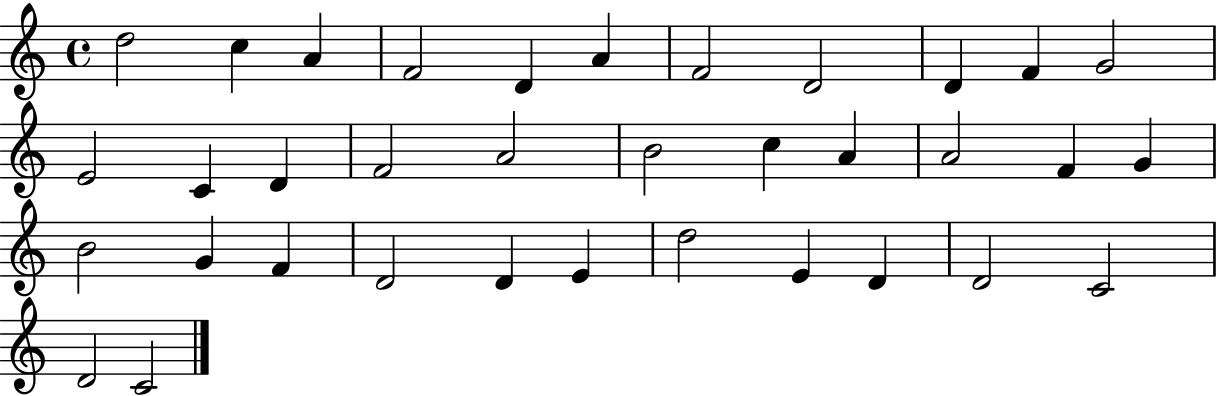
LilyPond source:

{
  \clef treble
  \time 4/4
  \defaultTimeSignature
  \key c \major
  d''2 c''4 a'4 | f'2 d'4 a'4 | f'2 d'2 | d'4 f'4 g'2 | \break e'2 c'4 d'4 | f'2 a'2 | b'2 c''4 a'4 | a'2 f'4 g'4 | \break b'2 g'4 f'4 | d'2 d'4 e'4 | d''2 e'4 d'4 | d'2 c'2 | \break d'2 c'2 | \bar "|."
}